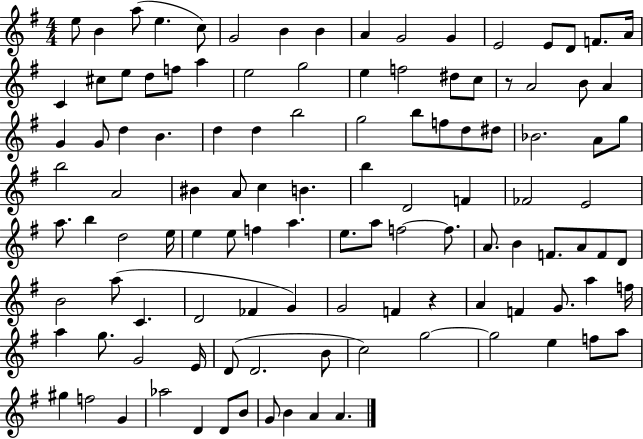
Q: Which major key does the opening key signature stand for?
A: G major